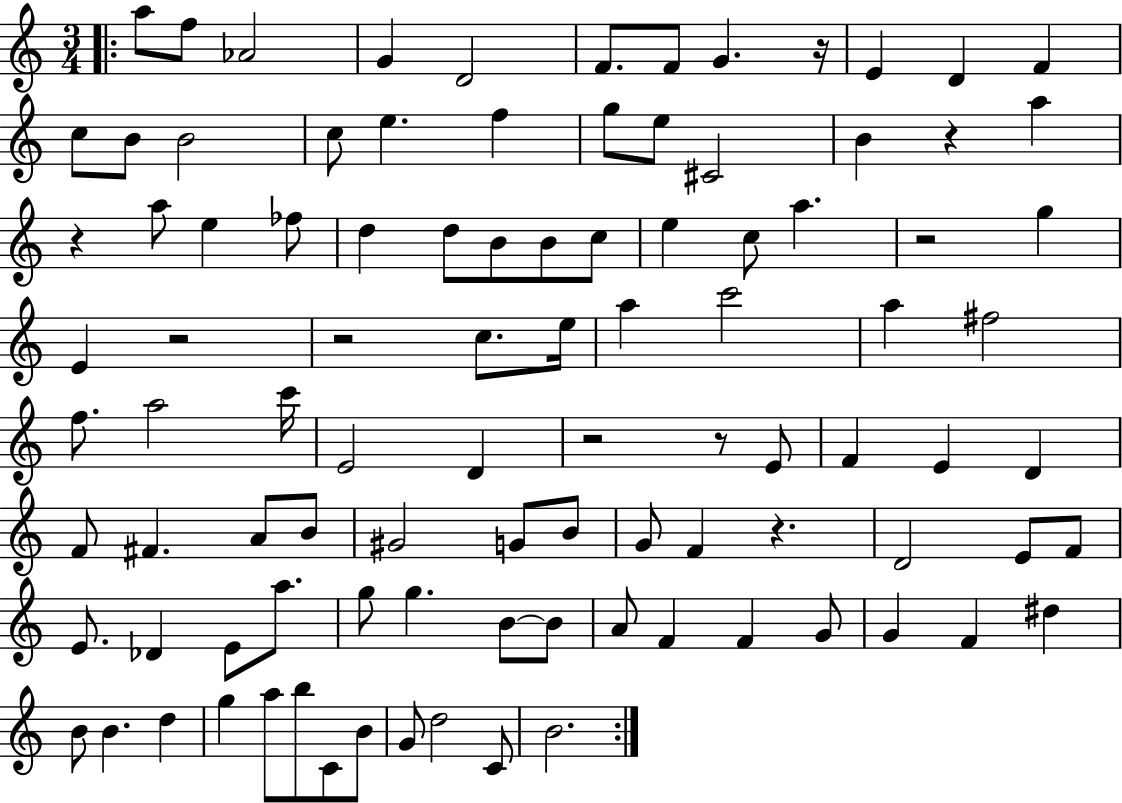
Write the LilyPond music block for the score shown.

{
  \clef treble
  \numericTimeSignature
  \time 3/4
  \key c \major
  \repeat volta 2 { \bar ".|:" a''8 f''8 aes'2 | g'4 d'2 | f'8. f'8 g'4. r16 | e'4 d'4 f'4 | \break c''8 b'8 b'2 | c''8 e''4. f''4 | g''8 e''8 cis'2 | b'4 r4 a''4 | \break r4 a''8 e''4 fes''8 | d''4 d''8 b'8 b'8 c''8 | e''4 c''8 a''4. | r2 g''4 | \break e'4 r2 | r2 c''8. e''16 | a''4 c'''2 | a''4 fis''2 | \break f''8. a''2 c'''16 | e'2 d'4 | r2 r8 e'8 | f'4 e'4 d'4 | \break f'8 fis'4. a'8 b'8 | gis'2 g'8 b'8 | g'8 f'4 r4. | d'2 e'8 f'8 | \break e'8. des'4 e'8 a''8. | g''8 g''4. b'8~ b'8 | a'8 f'4 f'4 g'8 | g'4 f'4 dis''4 | \break b'8 b'4. d''4 | g''4 a''8 b''8 c'8 b'8 | g'8 d''2 c'8 | b'2. | \break }
}